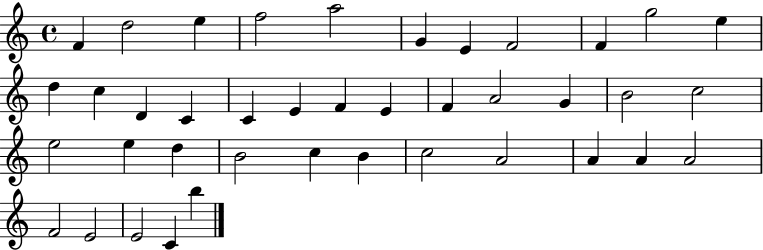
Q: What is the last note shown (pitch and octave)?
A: B5